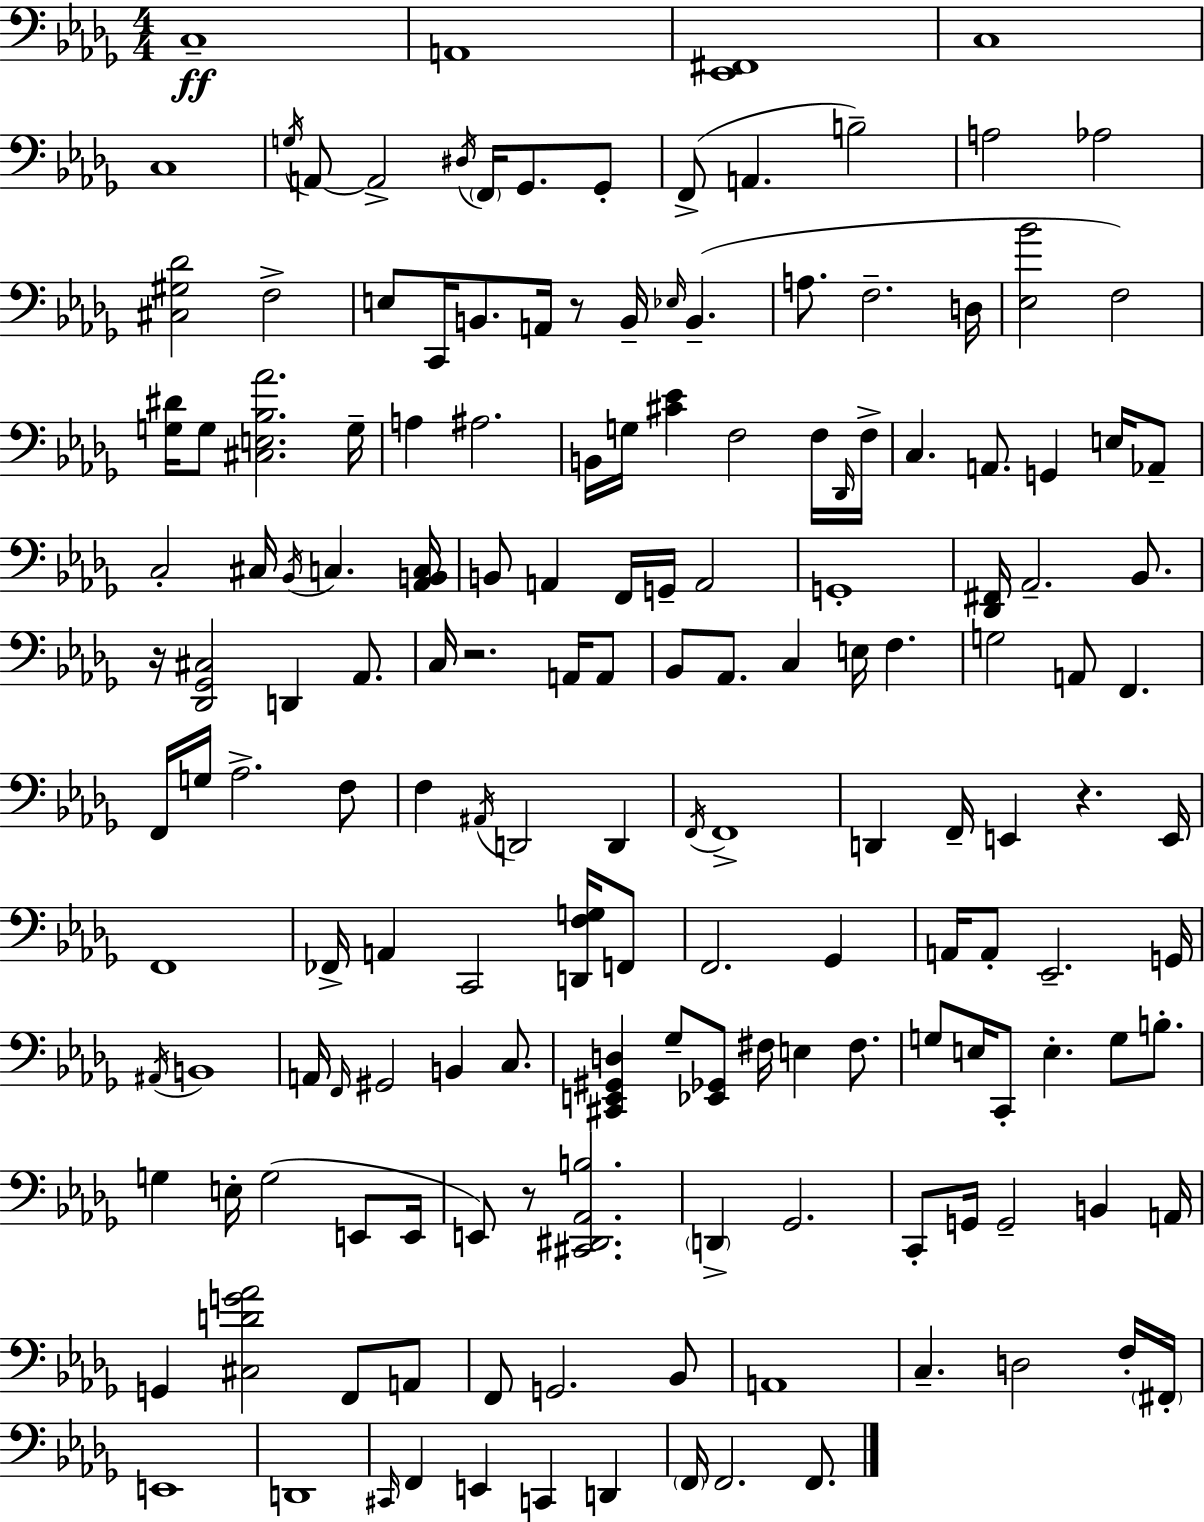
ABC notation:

X:1
T:
M:4/4
L:1/8
K:Bbm clef=bass
!ff!!tenuto!C,8 | =A,,8 | [E,,^F,,]8 | C,8 |
C,8 | {/=G,/2} =A,,- !accent!=A,,4 {/^D,/2} F,,/2 _G,,3/2 ._G,, | (!accent!F,, =A,,3 !tenuto!=B,4) | =A,4 _A,4 |
[^C,^G,D]4 !accent!F,4 | =E, C,,/2 =B,,3/2 =A,,/2 z !tenuto!=B,,/2 {_E,/2} (!tenuto!=B,,3 | =A,3/2 !tenuto!F,6 =D,/2 | [E,B]4 F,4) |
[=G,^D]/2 =G, [^C,=E,B,A]6 !tenuto!=G,/2 | =A,2 ^A,6 | =B,,/2 =G,/2 [^CE]2 F,4 F,/2 {D,,/2} !accent!F,/2 | C,3 =A,,3/2 =G,,2 =E,/2 !tenuto!_A,, |
.C,4 ^C,/2 {/B,,/2} =C,3 [A,,=B,,=C,]/2 | =B,, =A,,2 F,,/2 !tenuto!=G,,/2 =A,,4 | .=G,,8 | [D,,^F,,]/2 !tenuto!A,,6 B,,3/2 |
z/2 [D,,G,,^C,]4 =D,,2 A,,3/2 | C,/2 z6 =A,,/2 =A,, | B,, A,,3/2 C,2 =E,/2 F,3 | =G,4 =A,, F,,3 |
F,,/2 =G,/2 !accent!A,6 F, | F,2 {/^A,,/2} =D,,4 =D,,2 | {/F,,/2} !accent!F,,8 | =D,,2 !tenuto!F,,/2 =E,,2 z3 =E,,/2 |
F,,8 | !accent!_F,,/2 =A,,2 C,,4 [=D,,=F,=G,]/2 =F,, | F,,6 G,,2 | =A,,/2 .=A,, !tenuto!E,,6 =G,,/2 |
{/^A,,/2} =B,,8 | =A,,/2 {F,,/2} ^G,,4 =B,,2 C,3/2 | [^C,,=E,,^G,,=D,]2 !tenuto!_G, [_E,,_G,,] ^F,/2 =E,2 ^F,3/2 | =G, =E,/2 .C,, .=E,3 =G, .=B,3/2 |
=G,2 .=E,/2 (=G,4 =E,, =E,,/2 | =E,,) z [^C,,^D,,A,,=B,]6 | !accent!=D,,2 G,,6 | .C,, =G,,/2 !tenuto!=G,,4 =B,,2 =A,,/2 |
=G,,2 [^C,=D=GA]4 F,, =A,, | F,, =G,,6 B,, | =A,,8 | !tenuto!C,3 =D,4 .F,/2 .^F,,/2 |
=E,,8 | =D,,8 | {^C,,/2} F,,2 =E,,2 =C,,2 =D,,2 | F,,/2 F,,6 F,,3/2 |]